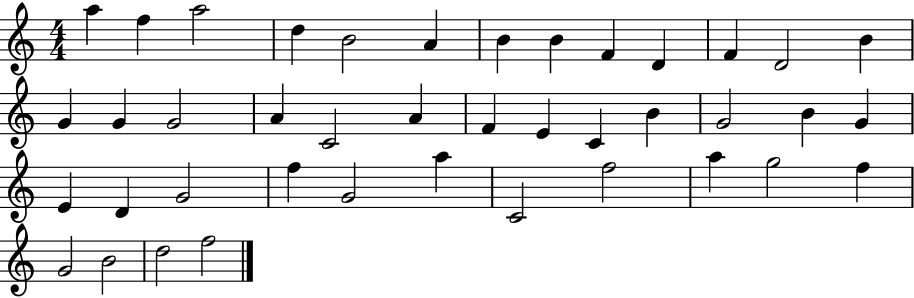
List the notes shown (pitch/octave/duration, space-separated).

A5/q F5/q A5/h D5/q B4/h A4/q B4/q B4/q F4/q D4/q F4/q D4/h B4/q G4/q G4/q G4/h A4/q C4/h A4/q F4/q E4/q C4/q B4/q G4/h B4/q G4/q E4/q D4/q G4/h F5/q G4/h A5/q C4/h F5/h A5/q G5/h F5/q G4/h B4/h D5/h F5/h